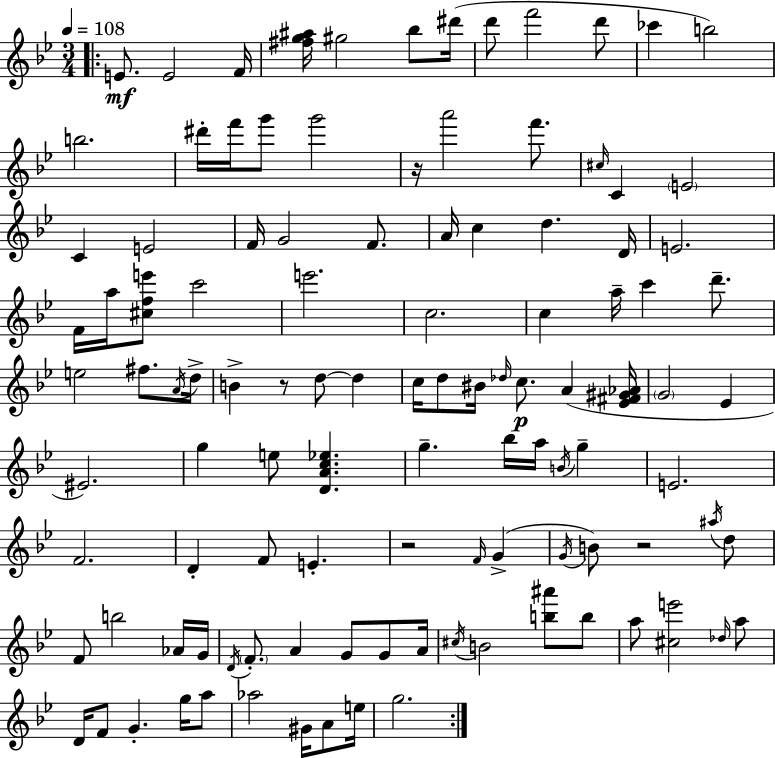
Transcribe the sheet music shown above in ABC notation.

X:1
T:
M:3/4
L:1/8
Q:1/4=108
K:Gm
|: !mf!=E3/2 =E4 F/2 | [^fg^a]/2 ^g4 b (^d'/2 | d' f'4 d' | _c'2 =b4) |
=b6 | .^d'/2 f'/2 g' g'4 | z/2 a'4 f'3/2 | {^c/2} =C2 =E4 |
C2 =E4 | F/2 G4 F3/2 | A/2 c2 d3 D/2 | =E6 |
F/2 a/2 [^cf=e'] =c'4 | =e'6 | c6 | c2 !tenuto!a/2 c'2 !tenuto!d'3/2 |
=e4 ^f3/2 {/A/2} !accent!d/2 | !accent!=B2 z d- d2 | c/2 d ^B/2 {_d/2} !p!c3/2 (A2 [E^F^G_A]/2 | G4 E2 |
^E6) | g2 =e [DAc_e]3 | !tenuto!g3 b/2 a/2 {/=B/2} !tenuto!g2 | =E6 |
F6 | .D2 F .=E3 | z4 {F/2} (!accent!G2 | {/G/2} =B) z4 {/^a/2} d |
F =b4 _A/2 G/2 | {/D/2} .F3/2 A2 G G A/2 | {/^c/2} =B4 [=b^a'] =b | a [^c=e']4 {_d/2} a |
D/2 F .G3 g/2 a | _a4 ^G/2 =A =e/2 | g6 :|